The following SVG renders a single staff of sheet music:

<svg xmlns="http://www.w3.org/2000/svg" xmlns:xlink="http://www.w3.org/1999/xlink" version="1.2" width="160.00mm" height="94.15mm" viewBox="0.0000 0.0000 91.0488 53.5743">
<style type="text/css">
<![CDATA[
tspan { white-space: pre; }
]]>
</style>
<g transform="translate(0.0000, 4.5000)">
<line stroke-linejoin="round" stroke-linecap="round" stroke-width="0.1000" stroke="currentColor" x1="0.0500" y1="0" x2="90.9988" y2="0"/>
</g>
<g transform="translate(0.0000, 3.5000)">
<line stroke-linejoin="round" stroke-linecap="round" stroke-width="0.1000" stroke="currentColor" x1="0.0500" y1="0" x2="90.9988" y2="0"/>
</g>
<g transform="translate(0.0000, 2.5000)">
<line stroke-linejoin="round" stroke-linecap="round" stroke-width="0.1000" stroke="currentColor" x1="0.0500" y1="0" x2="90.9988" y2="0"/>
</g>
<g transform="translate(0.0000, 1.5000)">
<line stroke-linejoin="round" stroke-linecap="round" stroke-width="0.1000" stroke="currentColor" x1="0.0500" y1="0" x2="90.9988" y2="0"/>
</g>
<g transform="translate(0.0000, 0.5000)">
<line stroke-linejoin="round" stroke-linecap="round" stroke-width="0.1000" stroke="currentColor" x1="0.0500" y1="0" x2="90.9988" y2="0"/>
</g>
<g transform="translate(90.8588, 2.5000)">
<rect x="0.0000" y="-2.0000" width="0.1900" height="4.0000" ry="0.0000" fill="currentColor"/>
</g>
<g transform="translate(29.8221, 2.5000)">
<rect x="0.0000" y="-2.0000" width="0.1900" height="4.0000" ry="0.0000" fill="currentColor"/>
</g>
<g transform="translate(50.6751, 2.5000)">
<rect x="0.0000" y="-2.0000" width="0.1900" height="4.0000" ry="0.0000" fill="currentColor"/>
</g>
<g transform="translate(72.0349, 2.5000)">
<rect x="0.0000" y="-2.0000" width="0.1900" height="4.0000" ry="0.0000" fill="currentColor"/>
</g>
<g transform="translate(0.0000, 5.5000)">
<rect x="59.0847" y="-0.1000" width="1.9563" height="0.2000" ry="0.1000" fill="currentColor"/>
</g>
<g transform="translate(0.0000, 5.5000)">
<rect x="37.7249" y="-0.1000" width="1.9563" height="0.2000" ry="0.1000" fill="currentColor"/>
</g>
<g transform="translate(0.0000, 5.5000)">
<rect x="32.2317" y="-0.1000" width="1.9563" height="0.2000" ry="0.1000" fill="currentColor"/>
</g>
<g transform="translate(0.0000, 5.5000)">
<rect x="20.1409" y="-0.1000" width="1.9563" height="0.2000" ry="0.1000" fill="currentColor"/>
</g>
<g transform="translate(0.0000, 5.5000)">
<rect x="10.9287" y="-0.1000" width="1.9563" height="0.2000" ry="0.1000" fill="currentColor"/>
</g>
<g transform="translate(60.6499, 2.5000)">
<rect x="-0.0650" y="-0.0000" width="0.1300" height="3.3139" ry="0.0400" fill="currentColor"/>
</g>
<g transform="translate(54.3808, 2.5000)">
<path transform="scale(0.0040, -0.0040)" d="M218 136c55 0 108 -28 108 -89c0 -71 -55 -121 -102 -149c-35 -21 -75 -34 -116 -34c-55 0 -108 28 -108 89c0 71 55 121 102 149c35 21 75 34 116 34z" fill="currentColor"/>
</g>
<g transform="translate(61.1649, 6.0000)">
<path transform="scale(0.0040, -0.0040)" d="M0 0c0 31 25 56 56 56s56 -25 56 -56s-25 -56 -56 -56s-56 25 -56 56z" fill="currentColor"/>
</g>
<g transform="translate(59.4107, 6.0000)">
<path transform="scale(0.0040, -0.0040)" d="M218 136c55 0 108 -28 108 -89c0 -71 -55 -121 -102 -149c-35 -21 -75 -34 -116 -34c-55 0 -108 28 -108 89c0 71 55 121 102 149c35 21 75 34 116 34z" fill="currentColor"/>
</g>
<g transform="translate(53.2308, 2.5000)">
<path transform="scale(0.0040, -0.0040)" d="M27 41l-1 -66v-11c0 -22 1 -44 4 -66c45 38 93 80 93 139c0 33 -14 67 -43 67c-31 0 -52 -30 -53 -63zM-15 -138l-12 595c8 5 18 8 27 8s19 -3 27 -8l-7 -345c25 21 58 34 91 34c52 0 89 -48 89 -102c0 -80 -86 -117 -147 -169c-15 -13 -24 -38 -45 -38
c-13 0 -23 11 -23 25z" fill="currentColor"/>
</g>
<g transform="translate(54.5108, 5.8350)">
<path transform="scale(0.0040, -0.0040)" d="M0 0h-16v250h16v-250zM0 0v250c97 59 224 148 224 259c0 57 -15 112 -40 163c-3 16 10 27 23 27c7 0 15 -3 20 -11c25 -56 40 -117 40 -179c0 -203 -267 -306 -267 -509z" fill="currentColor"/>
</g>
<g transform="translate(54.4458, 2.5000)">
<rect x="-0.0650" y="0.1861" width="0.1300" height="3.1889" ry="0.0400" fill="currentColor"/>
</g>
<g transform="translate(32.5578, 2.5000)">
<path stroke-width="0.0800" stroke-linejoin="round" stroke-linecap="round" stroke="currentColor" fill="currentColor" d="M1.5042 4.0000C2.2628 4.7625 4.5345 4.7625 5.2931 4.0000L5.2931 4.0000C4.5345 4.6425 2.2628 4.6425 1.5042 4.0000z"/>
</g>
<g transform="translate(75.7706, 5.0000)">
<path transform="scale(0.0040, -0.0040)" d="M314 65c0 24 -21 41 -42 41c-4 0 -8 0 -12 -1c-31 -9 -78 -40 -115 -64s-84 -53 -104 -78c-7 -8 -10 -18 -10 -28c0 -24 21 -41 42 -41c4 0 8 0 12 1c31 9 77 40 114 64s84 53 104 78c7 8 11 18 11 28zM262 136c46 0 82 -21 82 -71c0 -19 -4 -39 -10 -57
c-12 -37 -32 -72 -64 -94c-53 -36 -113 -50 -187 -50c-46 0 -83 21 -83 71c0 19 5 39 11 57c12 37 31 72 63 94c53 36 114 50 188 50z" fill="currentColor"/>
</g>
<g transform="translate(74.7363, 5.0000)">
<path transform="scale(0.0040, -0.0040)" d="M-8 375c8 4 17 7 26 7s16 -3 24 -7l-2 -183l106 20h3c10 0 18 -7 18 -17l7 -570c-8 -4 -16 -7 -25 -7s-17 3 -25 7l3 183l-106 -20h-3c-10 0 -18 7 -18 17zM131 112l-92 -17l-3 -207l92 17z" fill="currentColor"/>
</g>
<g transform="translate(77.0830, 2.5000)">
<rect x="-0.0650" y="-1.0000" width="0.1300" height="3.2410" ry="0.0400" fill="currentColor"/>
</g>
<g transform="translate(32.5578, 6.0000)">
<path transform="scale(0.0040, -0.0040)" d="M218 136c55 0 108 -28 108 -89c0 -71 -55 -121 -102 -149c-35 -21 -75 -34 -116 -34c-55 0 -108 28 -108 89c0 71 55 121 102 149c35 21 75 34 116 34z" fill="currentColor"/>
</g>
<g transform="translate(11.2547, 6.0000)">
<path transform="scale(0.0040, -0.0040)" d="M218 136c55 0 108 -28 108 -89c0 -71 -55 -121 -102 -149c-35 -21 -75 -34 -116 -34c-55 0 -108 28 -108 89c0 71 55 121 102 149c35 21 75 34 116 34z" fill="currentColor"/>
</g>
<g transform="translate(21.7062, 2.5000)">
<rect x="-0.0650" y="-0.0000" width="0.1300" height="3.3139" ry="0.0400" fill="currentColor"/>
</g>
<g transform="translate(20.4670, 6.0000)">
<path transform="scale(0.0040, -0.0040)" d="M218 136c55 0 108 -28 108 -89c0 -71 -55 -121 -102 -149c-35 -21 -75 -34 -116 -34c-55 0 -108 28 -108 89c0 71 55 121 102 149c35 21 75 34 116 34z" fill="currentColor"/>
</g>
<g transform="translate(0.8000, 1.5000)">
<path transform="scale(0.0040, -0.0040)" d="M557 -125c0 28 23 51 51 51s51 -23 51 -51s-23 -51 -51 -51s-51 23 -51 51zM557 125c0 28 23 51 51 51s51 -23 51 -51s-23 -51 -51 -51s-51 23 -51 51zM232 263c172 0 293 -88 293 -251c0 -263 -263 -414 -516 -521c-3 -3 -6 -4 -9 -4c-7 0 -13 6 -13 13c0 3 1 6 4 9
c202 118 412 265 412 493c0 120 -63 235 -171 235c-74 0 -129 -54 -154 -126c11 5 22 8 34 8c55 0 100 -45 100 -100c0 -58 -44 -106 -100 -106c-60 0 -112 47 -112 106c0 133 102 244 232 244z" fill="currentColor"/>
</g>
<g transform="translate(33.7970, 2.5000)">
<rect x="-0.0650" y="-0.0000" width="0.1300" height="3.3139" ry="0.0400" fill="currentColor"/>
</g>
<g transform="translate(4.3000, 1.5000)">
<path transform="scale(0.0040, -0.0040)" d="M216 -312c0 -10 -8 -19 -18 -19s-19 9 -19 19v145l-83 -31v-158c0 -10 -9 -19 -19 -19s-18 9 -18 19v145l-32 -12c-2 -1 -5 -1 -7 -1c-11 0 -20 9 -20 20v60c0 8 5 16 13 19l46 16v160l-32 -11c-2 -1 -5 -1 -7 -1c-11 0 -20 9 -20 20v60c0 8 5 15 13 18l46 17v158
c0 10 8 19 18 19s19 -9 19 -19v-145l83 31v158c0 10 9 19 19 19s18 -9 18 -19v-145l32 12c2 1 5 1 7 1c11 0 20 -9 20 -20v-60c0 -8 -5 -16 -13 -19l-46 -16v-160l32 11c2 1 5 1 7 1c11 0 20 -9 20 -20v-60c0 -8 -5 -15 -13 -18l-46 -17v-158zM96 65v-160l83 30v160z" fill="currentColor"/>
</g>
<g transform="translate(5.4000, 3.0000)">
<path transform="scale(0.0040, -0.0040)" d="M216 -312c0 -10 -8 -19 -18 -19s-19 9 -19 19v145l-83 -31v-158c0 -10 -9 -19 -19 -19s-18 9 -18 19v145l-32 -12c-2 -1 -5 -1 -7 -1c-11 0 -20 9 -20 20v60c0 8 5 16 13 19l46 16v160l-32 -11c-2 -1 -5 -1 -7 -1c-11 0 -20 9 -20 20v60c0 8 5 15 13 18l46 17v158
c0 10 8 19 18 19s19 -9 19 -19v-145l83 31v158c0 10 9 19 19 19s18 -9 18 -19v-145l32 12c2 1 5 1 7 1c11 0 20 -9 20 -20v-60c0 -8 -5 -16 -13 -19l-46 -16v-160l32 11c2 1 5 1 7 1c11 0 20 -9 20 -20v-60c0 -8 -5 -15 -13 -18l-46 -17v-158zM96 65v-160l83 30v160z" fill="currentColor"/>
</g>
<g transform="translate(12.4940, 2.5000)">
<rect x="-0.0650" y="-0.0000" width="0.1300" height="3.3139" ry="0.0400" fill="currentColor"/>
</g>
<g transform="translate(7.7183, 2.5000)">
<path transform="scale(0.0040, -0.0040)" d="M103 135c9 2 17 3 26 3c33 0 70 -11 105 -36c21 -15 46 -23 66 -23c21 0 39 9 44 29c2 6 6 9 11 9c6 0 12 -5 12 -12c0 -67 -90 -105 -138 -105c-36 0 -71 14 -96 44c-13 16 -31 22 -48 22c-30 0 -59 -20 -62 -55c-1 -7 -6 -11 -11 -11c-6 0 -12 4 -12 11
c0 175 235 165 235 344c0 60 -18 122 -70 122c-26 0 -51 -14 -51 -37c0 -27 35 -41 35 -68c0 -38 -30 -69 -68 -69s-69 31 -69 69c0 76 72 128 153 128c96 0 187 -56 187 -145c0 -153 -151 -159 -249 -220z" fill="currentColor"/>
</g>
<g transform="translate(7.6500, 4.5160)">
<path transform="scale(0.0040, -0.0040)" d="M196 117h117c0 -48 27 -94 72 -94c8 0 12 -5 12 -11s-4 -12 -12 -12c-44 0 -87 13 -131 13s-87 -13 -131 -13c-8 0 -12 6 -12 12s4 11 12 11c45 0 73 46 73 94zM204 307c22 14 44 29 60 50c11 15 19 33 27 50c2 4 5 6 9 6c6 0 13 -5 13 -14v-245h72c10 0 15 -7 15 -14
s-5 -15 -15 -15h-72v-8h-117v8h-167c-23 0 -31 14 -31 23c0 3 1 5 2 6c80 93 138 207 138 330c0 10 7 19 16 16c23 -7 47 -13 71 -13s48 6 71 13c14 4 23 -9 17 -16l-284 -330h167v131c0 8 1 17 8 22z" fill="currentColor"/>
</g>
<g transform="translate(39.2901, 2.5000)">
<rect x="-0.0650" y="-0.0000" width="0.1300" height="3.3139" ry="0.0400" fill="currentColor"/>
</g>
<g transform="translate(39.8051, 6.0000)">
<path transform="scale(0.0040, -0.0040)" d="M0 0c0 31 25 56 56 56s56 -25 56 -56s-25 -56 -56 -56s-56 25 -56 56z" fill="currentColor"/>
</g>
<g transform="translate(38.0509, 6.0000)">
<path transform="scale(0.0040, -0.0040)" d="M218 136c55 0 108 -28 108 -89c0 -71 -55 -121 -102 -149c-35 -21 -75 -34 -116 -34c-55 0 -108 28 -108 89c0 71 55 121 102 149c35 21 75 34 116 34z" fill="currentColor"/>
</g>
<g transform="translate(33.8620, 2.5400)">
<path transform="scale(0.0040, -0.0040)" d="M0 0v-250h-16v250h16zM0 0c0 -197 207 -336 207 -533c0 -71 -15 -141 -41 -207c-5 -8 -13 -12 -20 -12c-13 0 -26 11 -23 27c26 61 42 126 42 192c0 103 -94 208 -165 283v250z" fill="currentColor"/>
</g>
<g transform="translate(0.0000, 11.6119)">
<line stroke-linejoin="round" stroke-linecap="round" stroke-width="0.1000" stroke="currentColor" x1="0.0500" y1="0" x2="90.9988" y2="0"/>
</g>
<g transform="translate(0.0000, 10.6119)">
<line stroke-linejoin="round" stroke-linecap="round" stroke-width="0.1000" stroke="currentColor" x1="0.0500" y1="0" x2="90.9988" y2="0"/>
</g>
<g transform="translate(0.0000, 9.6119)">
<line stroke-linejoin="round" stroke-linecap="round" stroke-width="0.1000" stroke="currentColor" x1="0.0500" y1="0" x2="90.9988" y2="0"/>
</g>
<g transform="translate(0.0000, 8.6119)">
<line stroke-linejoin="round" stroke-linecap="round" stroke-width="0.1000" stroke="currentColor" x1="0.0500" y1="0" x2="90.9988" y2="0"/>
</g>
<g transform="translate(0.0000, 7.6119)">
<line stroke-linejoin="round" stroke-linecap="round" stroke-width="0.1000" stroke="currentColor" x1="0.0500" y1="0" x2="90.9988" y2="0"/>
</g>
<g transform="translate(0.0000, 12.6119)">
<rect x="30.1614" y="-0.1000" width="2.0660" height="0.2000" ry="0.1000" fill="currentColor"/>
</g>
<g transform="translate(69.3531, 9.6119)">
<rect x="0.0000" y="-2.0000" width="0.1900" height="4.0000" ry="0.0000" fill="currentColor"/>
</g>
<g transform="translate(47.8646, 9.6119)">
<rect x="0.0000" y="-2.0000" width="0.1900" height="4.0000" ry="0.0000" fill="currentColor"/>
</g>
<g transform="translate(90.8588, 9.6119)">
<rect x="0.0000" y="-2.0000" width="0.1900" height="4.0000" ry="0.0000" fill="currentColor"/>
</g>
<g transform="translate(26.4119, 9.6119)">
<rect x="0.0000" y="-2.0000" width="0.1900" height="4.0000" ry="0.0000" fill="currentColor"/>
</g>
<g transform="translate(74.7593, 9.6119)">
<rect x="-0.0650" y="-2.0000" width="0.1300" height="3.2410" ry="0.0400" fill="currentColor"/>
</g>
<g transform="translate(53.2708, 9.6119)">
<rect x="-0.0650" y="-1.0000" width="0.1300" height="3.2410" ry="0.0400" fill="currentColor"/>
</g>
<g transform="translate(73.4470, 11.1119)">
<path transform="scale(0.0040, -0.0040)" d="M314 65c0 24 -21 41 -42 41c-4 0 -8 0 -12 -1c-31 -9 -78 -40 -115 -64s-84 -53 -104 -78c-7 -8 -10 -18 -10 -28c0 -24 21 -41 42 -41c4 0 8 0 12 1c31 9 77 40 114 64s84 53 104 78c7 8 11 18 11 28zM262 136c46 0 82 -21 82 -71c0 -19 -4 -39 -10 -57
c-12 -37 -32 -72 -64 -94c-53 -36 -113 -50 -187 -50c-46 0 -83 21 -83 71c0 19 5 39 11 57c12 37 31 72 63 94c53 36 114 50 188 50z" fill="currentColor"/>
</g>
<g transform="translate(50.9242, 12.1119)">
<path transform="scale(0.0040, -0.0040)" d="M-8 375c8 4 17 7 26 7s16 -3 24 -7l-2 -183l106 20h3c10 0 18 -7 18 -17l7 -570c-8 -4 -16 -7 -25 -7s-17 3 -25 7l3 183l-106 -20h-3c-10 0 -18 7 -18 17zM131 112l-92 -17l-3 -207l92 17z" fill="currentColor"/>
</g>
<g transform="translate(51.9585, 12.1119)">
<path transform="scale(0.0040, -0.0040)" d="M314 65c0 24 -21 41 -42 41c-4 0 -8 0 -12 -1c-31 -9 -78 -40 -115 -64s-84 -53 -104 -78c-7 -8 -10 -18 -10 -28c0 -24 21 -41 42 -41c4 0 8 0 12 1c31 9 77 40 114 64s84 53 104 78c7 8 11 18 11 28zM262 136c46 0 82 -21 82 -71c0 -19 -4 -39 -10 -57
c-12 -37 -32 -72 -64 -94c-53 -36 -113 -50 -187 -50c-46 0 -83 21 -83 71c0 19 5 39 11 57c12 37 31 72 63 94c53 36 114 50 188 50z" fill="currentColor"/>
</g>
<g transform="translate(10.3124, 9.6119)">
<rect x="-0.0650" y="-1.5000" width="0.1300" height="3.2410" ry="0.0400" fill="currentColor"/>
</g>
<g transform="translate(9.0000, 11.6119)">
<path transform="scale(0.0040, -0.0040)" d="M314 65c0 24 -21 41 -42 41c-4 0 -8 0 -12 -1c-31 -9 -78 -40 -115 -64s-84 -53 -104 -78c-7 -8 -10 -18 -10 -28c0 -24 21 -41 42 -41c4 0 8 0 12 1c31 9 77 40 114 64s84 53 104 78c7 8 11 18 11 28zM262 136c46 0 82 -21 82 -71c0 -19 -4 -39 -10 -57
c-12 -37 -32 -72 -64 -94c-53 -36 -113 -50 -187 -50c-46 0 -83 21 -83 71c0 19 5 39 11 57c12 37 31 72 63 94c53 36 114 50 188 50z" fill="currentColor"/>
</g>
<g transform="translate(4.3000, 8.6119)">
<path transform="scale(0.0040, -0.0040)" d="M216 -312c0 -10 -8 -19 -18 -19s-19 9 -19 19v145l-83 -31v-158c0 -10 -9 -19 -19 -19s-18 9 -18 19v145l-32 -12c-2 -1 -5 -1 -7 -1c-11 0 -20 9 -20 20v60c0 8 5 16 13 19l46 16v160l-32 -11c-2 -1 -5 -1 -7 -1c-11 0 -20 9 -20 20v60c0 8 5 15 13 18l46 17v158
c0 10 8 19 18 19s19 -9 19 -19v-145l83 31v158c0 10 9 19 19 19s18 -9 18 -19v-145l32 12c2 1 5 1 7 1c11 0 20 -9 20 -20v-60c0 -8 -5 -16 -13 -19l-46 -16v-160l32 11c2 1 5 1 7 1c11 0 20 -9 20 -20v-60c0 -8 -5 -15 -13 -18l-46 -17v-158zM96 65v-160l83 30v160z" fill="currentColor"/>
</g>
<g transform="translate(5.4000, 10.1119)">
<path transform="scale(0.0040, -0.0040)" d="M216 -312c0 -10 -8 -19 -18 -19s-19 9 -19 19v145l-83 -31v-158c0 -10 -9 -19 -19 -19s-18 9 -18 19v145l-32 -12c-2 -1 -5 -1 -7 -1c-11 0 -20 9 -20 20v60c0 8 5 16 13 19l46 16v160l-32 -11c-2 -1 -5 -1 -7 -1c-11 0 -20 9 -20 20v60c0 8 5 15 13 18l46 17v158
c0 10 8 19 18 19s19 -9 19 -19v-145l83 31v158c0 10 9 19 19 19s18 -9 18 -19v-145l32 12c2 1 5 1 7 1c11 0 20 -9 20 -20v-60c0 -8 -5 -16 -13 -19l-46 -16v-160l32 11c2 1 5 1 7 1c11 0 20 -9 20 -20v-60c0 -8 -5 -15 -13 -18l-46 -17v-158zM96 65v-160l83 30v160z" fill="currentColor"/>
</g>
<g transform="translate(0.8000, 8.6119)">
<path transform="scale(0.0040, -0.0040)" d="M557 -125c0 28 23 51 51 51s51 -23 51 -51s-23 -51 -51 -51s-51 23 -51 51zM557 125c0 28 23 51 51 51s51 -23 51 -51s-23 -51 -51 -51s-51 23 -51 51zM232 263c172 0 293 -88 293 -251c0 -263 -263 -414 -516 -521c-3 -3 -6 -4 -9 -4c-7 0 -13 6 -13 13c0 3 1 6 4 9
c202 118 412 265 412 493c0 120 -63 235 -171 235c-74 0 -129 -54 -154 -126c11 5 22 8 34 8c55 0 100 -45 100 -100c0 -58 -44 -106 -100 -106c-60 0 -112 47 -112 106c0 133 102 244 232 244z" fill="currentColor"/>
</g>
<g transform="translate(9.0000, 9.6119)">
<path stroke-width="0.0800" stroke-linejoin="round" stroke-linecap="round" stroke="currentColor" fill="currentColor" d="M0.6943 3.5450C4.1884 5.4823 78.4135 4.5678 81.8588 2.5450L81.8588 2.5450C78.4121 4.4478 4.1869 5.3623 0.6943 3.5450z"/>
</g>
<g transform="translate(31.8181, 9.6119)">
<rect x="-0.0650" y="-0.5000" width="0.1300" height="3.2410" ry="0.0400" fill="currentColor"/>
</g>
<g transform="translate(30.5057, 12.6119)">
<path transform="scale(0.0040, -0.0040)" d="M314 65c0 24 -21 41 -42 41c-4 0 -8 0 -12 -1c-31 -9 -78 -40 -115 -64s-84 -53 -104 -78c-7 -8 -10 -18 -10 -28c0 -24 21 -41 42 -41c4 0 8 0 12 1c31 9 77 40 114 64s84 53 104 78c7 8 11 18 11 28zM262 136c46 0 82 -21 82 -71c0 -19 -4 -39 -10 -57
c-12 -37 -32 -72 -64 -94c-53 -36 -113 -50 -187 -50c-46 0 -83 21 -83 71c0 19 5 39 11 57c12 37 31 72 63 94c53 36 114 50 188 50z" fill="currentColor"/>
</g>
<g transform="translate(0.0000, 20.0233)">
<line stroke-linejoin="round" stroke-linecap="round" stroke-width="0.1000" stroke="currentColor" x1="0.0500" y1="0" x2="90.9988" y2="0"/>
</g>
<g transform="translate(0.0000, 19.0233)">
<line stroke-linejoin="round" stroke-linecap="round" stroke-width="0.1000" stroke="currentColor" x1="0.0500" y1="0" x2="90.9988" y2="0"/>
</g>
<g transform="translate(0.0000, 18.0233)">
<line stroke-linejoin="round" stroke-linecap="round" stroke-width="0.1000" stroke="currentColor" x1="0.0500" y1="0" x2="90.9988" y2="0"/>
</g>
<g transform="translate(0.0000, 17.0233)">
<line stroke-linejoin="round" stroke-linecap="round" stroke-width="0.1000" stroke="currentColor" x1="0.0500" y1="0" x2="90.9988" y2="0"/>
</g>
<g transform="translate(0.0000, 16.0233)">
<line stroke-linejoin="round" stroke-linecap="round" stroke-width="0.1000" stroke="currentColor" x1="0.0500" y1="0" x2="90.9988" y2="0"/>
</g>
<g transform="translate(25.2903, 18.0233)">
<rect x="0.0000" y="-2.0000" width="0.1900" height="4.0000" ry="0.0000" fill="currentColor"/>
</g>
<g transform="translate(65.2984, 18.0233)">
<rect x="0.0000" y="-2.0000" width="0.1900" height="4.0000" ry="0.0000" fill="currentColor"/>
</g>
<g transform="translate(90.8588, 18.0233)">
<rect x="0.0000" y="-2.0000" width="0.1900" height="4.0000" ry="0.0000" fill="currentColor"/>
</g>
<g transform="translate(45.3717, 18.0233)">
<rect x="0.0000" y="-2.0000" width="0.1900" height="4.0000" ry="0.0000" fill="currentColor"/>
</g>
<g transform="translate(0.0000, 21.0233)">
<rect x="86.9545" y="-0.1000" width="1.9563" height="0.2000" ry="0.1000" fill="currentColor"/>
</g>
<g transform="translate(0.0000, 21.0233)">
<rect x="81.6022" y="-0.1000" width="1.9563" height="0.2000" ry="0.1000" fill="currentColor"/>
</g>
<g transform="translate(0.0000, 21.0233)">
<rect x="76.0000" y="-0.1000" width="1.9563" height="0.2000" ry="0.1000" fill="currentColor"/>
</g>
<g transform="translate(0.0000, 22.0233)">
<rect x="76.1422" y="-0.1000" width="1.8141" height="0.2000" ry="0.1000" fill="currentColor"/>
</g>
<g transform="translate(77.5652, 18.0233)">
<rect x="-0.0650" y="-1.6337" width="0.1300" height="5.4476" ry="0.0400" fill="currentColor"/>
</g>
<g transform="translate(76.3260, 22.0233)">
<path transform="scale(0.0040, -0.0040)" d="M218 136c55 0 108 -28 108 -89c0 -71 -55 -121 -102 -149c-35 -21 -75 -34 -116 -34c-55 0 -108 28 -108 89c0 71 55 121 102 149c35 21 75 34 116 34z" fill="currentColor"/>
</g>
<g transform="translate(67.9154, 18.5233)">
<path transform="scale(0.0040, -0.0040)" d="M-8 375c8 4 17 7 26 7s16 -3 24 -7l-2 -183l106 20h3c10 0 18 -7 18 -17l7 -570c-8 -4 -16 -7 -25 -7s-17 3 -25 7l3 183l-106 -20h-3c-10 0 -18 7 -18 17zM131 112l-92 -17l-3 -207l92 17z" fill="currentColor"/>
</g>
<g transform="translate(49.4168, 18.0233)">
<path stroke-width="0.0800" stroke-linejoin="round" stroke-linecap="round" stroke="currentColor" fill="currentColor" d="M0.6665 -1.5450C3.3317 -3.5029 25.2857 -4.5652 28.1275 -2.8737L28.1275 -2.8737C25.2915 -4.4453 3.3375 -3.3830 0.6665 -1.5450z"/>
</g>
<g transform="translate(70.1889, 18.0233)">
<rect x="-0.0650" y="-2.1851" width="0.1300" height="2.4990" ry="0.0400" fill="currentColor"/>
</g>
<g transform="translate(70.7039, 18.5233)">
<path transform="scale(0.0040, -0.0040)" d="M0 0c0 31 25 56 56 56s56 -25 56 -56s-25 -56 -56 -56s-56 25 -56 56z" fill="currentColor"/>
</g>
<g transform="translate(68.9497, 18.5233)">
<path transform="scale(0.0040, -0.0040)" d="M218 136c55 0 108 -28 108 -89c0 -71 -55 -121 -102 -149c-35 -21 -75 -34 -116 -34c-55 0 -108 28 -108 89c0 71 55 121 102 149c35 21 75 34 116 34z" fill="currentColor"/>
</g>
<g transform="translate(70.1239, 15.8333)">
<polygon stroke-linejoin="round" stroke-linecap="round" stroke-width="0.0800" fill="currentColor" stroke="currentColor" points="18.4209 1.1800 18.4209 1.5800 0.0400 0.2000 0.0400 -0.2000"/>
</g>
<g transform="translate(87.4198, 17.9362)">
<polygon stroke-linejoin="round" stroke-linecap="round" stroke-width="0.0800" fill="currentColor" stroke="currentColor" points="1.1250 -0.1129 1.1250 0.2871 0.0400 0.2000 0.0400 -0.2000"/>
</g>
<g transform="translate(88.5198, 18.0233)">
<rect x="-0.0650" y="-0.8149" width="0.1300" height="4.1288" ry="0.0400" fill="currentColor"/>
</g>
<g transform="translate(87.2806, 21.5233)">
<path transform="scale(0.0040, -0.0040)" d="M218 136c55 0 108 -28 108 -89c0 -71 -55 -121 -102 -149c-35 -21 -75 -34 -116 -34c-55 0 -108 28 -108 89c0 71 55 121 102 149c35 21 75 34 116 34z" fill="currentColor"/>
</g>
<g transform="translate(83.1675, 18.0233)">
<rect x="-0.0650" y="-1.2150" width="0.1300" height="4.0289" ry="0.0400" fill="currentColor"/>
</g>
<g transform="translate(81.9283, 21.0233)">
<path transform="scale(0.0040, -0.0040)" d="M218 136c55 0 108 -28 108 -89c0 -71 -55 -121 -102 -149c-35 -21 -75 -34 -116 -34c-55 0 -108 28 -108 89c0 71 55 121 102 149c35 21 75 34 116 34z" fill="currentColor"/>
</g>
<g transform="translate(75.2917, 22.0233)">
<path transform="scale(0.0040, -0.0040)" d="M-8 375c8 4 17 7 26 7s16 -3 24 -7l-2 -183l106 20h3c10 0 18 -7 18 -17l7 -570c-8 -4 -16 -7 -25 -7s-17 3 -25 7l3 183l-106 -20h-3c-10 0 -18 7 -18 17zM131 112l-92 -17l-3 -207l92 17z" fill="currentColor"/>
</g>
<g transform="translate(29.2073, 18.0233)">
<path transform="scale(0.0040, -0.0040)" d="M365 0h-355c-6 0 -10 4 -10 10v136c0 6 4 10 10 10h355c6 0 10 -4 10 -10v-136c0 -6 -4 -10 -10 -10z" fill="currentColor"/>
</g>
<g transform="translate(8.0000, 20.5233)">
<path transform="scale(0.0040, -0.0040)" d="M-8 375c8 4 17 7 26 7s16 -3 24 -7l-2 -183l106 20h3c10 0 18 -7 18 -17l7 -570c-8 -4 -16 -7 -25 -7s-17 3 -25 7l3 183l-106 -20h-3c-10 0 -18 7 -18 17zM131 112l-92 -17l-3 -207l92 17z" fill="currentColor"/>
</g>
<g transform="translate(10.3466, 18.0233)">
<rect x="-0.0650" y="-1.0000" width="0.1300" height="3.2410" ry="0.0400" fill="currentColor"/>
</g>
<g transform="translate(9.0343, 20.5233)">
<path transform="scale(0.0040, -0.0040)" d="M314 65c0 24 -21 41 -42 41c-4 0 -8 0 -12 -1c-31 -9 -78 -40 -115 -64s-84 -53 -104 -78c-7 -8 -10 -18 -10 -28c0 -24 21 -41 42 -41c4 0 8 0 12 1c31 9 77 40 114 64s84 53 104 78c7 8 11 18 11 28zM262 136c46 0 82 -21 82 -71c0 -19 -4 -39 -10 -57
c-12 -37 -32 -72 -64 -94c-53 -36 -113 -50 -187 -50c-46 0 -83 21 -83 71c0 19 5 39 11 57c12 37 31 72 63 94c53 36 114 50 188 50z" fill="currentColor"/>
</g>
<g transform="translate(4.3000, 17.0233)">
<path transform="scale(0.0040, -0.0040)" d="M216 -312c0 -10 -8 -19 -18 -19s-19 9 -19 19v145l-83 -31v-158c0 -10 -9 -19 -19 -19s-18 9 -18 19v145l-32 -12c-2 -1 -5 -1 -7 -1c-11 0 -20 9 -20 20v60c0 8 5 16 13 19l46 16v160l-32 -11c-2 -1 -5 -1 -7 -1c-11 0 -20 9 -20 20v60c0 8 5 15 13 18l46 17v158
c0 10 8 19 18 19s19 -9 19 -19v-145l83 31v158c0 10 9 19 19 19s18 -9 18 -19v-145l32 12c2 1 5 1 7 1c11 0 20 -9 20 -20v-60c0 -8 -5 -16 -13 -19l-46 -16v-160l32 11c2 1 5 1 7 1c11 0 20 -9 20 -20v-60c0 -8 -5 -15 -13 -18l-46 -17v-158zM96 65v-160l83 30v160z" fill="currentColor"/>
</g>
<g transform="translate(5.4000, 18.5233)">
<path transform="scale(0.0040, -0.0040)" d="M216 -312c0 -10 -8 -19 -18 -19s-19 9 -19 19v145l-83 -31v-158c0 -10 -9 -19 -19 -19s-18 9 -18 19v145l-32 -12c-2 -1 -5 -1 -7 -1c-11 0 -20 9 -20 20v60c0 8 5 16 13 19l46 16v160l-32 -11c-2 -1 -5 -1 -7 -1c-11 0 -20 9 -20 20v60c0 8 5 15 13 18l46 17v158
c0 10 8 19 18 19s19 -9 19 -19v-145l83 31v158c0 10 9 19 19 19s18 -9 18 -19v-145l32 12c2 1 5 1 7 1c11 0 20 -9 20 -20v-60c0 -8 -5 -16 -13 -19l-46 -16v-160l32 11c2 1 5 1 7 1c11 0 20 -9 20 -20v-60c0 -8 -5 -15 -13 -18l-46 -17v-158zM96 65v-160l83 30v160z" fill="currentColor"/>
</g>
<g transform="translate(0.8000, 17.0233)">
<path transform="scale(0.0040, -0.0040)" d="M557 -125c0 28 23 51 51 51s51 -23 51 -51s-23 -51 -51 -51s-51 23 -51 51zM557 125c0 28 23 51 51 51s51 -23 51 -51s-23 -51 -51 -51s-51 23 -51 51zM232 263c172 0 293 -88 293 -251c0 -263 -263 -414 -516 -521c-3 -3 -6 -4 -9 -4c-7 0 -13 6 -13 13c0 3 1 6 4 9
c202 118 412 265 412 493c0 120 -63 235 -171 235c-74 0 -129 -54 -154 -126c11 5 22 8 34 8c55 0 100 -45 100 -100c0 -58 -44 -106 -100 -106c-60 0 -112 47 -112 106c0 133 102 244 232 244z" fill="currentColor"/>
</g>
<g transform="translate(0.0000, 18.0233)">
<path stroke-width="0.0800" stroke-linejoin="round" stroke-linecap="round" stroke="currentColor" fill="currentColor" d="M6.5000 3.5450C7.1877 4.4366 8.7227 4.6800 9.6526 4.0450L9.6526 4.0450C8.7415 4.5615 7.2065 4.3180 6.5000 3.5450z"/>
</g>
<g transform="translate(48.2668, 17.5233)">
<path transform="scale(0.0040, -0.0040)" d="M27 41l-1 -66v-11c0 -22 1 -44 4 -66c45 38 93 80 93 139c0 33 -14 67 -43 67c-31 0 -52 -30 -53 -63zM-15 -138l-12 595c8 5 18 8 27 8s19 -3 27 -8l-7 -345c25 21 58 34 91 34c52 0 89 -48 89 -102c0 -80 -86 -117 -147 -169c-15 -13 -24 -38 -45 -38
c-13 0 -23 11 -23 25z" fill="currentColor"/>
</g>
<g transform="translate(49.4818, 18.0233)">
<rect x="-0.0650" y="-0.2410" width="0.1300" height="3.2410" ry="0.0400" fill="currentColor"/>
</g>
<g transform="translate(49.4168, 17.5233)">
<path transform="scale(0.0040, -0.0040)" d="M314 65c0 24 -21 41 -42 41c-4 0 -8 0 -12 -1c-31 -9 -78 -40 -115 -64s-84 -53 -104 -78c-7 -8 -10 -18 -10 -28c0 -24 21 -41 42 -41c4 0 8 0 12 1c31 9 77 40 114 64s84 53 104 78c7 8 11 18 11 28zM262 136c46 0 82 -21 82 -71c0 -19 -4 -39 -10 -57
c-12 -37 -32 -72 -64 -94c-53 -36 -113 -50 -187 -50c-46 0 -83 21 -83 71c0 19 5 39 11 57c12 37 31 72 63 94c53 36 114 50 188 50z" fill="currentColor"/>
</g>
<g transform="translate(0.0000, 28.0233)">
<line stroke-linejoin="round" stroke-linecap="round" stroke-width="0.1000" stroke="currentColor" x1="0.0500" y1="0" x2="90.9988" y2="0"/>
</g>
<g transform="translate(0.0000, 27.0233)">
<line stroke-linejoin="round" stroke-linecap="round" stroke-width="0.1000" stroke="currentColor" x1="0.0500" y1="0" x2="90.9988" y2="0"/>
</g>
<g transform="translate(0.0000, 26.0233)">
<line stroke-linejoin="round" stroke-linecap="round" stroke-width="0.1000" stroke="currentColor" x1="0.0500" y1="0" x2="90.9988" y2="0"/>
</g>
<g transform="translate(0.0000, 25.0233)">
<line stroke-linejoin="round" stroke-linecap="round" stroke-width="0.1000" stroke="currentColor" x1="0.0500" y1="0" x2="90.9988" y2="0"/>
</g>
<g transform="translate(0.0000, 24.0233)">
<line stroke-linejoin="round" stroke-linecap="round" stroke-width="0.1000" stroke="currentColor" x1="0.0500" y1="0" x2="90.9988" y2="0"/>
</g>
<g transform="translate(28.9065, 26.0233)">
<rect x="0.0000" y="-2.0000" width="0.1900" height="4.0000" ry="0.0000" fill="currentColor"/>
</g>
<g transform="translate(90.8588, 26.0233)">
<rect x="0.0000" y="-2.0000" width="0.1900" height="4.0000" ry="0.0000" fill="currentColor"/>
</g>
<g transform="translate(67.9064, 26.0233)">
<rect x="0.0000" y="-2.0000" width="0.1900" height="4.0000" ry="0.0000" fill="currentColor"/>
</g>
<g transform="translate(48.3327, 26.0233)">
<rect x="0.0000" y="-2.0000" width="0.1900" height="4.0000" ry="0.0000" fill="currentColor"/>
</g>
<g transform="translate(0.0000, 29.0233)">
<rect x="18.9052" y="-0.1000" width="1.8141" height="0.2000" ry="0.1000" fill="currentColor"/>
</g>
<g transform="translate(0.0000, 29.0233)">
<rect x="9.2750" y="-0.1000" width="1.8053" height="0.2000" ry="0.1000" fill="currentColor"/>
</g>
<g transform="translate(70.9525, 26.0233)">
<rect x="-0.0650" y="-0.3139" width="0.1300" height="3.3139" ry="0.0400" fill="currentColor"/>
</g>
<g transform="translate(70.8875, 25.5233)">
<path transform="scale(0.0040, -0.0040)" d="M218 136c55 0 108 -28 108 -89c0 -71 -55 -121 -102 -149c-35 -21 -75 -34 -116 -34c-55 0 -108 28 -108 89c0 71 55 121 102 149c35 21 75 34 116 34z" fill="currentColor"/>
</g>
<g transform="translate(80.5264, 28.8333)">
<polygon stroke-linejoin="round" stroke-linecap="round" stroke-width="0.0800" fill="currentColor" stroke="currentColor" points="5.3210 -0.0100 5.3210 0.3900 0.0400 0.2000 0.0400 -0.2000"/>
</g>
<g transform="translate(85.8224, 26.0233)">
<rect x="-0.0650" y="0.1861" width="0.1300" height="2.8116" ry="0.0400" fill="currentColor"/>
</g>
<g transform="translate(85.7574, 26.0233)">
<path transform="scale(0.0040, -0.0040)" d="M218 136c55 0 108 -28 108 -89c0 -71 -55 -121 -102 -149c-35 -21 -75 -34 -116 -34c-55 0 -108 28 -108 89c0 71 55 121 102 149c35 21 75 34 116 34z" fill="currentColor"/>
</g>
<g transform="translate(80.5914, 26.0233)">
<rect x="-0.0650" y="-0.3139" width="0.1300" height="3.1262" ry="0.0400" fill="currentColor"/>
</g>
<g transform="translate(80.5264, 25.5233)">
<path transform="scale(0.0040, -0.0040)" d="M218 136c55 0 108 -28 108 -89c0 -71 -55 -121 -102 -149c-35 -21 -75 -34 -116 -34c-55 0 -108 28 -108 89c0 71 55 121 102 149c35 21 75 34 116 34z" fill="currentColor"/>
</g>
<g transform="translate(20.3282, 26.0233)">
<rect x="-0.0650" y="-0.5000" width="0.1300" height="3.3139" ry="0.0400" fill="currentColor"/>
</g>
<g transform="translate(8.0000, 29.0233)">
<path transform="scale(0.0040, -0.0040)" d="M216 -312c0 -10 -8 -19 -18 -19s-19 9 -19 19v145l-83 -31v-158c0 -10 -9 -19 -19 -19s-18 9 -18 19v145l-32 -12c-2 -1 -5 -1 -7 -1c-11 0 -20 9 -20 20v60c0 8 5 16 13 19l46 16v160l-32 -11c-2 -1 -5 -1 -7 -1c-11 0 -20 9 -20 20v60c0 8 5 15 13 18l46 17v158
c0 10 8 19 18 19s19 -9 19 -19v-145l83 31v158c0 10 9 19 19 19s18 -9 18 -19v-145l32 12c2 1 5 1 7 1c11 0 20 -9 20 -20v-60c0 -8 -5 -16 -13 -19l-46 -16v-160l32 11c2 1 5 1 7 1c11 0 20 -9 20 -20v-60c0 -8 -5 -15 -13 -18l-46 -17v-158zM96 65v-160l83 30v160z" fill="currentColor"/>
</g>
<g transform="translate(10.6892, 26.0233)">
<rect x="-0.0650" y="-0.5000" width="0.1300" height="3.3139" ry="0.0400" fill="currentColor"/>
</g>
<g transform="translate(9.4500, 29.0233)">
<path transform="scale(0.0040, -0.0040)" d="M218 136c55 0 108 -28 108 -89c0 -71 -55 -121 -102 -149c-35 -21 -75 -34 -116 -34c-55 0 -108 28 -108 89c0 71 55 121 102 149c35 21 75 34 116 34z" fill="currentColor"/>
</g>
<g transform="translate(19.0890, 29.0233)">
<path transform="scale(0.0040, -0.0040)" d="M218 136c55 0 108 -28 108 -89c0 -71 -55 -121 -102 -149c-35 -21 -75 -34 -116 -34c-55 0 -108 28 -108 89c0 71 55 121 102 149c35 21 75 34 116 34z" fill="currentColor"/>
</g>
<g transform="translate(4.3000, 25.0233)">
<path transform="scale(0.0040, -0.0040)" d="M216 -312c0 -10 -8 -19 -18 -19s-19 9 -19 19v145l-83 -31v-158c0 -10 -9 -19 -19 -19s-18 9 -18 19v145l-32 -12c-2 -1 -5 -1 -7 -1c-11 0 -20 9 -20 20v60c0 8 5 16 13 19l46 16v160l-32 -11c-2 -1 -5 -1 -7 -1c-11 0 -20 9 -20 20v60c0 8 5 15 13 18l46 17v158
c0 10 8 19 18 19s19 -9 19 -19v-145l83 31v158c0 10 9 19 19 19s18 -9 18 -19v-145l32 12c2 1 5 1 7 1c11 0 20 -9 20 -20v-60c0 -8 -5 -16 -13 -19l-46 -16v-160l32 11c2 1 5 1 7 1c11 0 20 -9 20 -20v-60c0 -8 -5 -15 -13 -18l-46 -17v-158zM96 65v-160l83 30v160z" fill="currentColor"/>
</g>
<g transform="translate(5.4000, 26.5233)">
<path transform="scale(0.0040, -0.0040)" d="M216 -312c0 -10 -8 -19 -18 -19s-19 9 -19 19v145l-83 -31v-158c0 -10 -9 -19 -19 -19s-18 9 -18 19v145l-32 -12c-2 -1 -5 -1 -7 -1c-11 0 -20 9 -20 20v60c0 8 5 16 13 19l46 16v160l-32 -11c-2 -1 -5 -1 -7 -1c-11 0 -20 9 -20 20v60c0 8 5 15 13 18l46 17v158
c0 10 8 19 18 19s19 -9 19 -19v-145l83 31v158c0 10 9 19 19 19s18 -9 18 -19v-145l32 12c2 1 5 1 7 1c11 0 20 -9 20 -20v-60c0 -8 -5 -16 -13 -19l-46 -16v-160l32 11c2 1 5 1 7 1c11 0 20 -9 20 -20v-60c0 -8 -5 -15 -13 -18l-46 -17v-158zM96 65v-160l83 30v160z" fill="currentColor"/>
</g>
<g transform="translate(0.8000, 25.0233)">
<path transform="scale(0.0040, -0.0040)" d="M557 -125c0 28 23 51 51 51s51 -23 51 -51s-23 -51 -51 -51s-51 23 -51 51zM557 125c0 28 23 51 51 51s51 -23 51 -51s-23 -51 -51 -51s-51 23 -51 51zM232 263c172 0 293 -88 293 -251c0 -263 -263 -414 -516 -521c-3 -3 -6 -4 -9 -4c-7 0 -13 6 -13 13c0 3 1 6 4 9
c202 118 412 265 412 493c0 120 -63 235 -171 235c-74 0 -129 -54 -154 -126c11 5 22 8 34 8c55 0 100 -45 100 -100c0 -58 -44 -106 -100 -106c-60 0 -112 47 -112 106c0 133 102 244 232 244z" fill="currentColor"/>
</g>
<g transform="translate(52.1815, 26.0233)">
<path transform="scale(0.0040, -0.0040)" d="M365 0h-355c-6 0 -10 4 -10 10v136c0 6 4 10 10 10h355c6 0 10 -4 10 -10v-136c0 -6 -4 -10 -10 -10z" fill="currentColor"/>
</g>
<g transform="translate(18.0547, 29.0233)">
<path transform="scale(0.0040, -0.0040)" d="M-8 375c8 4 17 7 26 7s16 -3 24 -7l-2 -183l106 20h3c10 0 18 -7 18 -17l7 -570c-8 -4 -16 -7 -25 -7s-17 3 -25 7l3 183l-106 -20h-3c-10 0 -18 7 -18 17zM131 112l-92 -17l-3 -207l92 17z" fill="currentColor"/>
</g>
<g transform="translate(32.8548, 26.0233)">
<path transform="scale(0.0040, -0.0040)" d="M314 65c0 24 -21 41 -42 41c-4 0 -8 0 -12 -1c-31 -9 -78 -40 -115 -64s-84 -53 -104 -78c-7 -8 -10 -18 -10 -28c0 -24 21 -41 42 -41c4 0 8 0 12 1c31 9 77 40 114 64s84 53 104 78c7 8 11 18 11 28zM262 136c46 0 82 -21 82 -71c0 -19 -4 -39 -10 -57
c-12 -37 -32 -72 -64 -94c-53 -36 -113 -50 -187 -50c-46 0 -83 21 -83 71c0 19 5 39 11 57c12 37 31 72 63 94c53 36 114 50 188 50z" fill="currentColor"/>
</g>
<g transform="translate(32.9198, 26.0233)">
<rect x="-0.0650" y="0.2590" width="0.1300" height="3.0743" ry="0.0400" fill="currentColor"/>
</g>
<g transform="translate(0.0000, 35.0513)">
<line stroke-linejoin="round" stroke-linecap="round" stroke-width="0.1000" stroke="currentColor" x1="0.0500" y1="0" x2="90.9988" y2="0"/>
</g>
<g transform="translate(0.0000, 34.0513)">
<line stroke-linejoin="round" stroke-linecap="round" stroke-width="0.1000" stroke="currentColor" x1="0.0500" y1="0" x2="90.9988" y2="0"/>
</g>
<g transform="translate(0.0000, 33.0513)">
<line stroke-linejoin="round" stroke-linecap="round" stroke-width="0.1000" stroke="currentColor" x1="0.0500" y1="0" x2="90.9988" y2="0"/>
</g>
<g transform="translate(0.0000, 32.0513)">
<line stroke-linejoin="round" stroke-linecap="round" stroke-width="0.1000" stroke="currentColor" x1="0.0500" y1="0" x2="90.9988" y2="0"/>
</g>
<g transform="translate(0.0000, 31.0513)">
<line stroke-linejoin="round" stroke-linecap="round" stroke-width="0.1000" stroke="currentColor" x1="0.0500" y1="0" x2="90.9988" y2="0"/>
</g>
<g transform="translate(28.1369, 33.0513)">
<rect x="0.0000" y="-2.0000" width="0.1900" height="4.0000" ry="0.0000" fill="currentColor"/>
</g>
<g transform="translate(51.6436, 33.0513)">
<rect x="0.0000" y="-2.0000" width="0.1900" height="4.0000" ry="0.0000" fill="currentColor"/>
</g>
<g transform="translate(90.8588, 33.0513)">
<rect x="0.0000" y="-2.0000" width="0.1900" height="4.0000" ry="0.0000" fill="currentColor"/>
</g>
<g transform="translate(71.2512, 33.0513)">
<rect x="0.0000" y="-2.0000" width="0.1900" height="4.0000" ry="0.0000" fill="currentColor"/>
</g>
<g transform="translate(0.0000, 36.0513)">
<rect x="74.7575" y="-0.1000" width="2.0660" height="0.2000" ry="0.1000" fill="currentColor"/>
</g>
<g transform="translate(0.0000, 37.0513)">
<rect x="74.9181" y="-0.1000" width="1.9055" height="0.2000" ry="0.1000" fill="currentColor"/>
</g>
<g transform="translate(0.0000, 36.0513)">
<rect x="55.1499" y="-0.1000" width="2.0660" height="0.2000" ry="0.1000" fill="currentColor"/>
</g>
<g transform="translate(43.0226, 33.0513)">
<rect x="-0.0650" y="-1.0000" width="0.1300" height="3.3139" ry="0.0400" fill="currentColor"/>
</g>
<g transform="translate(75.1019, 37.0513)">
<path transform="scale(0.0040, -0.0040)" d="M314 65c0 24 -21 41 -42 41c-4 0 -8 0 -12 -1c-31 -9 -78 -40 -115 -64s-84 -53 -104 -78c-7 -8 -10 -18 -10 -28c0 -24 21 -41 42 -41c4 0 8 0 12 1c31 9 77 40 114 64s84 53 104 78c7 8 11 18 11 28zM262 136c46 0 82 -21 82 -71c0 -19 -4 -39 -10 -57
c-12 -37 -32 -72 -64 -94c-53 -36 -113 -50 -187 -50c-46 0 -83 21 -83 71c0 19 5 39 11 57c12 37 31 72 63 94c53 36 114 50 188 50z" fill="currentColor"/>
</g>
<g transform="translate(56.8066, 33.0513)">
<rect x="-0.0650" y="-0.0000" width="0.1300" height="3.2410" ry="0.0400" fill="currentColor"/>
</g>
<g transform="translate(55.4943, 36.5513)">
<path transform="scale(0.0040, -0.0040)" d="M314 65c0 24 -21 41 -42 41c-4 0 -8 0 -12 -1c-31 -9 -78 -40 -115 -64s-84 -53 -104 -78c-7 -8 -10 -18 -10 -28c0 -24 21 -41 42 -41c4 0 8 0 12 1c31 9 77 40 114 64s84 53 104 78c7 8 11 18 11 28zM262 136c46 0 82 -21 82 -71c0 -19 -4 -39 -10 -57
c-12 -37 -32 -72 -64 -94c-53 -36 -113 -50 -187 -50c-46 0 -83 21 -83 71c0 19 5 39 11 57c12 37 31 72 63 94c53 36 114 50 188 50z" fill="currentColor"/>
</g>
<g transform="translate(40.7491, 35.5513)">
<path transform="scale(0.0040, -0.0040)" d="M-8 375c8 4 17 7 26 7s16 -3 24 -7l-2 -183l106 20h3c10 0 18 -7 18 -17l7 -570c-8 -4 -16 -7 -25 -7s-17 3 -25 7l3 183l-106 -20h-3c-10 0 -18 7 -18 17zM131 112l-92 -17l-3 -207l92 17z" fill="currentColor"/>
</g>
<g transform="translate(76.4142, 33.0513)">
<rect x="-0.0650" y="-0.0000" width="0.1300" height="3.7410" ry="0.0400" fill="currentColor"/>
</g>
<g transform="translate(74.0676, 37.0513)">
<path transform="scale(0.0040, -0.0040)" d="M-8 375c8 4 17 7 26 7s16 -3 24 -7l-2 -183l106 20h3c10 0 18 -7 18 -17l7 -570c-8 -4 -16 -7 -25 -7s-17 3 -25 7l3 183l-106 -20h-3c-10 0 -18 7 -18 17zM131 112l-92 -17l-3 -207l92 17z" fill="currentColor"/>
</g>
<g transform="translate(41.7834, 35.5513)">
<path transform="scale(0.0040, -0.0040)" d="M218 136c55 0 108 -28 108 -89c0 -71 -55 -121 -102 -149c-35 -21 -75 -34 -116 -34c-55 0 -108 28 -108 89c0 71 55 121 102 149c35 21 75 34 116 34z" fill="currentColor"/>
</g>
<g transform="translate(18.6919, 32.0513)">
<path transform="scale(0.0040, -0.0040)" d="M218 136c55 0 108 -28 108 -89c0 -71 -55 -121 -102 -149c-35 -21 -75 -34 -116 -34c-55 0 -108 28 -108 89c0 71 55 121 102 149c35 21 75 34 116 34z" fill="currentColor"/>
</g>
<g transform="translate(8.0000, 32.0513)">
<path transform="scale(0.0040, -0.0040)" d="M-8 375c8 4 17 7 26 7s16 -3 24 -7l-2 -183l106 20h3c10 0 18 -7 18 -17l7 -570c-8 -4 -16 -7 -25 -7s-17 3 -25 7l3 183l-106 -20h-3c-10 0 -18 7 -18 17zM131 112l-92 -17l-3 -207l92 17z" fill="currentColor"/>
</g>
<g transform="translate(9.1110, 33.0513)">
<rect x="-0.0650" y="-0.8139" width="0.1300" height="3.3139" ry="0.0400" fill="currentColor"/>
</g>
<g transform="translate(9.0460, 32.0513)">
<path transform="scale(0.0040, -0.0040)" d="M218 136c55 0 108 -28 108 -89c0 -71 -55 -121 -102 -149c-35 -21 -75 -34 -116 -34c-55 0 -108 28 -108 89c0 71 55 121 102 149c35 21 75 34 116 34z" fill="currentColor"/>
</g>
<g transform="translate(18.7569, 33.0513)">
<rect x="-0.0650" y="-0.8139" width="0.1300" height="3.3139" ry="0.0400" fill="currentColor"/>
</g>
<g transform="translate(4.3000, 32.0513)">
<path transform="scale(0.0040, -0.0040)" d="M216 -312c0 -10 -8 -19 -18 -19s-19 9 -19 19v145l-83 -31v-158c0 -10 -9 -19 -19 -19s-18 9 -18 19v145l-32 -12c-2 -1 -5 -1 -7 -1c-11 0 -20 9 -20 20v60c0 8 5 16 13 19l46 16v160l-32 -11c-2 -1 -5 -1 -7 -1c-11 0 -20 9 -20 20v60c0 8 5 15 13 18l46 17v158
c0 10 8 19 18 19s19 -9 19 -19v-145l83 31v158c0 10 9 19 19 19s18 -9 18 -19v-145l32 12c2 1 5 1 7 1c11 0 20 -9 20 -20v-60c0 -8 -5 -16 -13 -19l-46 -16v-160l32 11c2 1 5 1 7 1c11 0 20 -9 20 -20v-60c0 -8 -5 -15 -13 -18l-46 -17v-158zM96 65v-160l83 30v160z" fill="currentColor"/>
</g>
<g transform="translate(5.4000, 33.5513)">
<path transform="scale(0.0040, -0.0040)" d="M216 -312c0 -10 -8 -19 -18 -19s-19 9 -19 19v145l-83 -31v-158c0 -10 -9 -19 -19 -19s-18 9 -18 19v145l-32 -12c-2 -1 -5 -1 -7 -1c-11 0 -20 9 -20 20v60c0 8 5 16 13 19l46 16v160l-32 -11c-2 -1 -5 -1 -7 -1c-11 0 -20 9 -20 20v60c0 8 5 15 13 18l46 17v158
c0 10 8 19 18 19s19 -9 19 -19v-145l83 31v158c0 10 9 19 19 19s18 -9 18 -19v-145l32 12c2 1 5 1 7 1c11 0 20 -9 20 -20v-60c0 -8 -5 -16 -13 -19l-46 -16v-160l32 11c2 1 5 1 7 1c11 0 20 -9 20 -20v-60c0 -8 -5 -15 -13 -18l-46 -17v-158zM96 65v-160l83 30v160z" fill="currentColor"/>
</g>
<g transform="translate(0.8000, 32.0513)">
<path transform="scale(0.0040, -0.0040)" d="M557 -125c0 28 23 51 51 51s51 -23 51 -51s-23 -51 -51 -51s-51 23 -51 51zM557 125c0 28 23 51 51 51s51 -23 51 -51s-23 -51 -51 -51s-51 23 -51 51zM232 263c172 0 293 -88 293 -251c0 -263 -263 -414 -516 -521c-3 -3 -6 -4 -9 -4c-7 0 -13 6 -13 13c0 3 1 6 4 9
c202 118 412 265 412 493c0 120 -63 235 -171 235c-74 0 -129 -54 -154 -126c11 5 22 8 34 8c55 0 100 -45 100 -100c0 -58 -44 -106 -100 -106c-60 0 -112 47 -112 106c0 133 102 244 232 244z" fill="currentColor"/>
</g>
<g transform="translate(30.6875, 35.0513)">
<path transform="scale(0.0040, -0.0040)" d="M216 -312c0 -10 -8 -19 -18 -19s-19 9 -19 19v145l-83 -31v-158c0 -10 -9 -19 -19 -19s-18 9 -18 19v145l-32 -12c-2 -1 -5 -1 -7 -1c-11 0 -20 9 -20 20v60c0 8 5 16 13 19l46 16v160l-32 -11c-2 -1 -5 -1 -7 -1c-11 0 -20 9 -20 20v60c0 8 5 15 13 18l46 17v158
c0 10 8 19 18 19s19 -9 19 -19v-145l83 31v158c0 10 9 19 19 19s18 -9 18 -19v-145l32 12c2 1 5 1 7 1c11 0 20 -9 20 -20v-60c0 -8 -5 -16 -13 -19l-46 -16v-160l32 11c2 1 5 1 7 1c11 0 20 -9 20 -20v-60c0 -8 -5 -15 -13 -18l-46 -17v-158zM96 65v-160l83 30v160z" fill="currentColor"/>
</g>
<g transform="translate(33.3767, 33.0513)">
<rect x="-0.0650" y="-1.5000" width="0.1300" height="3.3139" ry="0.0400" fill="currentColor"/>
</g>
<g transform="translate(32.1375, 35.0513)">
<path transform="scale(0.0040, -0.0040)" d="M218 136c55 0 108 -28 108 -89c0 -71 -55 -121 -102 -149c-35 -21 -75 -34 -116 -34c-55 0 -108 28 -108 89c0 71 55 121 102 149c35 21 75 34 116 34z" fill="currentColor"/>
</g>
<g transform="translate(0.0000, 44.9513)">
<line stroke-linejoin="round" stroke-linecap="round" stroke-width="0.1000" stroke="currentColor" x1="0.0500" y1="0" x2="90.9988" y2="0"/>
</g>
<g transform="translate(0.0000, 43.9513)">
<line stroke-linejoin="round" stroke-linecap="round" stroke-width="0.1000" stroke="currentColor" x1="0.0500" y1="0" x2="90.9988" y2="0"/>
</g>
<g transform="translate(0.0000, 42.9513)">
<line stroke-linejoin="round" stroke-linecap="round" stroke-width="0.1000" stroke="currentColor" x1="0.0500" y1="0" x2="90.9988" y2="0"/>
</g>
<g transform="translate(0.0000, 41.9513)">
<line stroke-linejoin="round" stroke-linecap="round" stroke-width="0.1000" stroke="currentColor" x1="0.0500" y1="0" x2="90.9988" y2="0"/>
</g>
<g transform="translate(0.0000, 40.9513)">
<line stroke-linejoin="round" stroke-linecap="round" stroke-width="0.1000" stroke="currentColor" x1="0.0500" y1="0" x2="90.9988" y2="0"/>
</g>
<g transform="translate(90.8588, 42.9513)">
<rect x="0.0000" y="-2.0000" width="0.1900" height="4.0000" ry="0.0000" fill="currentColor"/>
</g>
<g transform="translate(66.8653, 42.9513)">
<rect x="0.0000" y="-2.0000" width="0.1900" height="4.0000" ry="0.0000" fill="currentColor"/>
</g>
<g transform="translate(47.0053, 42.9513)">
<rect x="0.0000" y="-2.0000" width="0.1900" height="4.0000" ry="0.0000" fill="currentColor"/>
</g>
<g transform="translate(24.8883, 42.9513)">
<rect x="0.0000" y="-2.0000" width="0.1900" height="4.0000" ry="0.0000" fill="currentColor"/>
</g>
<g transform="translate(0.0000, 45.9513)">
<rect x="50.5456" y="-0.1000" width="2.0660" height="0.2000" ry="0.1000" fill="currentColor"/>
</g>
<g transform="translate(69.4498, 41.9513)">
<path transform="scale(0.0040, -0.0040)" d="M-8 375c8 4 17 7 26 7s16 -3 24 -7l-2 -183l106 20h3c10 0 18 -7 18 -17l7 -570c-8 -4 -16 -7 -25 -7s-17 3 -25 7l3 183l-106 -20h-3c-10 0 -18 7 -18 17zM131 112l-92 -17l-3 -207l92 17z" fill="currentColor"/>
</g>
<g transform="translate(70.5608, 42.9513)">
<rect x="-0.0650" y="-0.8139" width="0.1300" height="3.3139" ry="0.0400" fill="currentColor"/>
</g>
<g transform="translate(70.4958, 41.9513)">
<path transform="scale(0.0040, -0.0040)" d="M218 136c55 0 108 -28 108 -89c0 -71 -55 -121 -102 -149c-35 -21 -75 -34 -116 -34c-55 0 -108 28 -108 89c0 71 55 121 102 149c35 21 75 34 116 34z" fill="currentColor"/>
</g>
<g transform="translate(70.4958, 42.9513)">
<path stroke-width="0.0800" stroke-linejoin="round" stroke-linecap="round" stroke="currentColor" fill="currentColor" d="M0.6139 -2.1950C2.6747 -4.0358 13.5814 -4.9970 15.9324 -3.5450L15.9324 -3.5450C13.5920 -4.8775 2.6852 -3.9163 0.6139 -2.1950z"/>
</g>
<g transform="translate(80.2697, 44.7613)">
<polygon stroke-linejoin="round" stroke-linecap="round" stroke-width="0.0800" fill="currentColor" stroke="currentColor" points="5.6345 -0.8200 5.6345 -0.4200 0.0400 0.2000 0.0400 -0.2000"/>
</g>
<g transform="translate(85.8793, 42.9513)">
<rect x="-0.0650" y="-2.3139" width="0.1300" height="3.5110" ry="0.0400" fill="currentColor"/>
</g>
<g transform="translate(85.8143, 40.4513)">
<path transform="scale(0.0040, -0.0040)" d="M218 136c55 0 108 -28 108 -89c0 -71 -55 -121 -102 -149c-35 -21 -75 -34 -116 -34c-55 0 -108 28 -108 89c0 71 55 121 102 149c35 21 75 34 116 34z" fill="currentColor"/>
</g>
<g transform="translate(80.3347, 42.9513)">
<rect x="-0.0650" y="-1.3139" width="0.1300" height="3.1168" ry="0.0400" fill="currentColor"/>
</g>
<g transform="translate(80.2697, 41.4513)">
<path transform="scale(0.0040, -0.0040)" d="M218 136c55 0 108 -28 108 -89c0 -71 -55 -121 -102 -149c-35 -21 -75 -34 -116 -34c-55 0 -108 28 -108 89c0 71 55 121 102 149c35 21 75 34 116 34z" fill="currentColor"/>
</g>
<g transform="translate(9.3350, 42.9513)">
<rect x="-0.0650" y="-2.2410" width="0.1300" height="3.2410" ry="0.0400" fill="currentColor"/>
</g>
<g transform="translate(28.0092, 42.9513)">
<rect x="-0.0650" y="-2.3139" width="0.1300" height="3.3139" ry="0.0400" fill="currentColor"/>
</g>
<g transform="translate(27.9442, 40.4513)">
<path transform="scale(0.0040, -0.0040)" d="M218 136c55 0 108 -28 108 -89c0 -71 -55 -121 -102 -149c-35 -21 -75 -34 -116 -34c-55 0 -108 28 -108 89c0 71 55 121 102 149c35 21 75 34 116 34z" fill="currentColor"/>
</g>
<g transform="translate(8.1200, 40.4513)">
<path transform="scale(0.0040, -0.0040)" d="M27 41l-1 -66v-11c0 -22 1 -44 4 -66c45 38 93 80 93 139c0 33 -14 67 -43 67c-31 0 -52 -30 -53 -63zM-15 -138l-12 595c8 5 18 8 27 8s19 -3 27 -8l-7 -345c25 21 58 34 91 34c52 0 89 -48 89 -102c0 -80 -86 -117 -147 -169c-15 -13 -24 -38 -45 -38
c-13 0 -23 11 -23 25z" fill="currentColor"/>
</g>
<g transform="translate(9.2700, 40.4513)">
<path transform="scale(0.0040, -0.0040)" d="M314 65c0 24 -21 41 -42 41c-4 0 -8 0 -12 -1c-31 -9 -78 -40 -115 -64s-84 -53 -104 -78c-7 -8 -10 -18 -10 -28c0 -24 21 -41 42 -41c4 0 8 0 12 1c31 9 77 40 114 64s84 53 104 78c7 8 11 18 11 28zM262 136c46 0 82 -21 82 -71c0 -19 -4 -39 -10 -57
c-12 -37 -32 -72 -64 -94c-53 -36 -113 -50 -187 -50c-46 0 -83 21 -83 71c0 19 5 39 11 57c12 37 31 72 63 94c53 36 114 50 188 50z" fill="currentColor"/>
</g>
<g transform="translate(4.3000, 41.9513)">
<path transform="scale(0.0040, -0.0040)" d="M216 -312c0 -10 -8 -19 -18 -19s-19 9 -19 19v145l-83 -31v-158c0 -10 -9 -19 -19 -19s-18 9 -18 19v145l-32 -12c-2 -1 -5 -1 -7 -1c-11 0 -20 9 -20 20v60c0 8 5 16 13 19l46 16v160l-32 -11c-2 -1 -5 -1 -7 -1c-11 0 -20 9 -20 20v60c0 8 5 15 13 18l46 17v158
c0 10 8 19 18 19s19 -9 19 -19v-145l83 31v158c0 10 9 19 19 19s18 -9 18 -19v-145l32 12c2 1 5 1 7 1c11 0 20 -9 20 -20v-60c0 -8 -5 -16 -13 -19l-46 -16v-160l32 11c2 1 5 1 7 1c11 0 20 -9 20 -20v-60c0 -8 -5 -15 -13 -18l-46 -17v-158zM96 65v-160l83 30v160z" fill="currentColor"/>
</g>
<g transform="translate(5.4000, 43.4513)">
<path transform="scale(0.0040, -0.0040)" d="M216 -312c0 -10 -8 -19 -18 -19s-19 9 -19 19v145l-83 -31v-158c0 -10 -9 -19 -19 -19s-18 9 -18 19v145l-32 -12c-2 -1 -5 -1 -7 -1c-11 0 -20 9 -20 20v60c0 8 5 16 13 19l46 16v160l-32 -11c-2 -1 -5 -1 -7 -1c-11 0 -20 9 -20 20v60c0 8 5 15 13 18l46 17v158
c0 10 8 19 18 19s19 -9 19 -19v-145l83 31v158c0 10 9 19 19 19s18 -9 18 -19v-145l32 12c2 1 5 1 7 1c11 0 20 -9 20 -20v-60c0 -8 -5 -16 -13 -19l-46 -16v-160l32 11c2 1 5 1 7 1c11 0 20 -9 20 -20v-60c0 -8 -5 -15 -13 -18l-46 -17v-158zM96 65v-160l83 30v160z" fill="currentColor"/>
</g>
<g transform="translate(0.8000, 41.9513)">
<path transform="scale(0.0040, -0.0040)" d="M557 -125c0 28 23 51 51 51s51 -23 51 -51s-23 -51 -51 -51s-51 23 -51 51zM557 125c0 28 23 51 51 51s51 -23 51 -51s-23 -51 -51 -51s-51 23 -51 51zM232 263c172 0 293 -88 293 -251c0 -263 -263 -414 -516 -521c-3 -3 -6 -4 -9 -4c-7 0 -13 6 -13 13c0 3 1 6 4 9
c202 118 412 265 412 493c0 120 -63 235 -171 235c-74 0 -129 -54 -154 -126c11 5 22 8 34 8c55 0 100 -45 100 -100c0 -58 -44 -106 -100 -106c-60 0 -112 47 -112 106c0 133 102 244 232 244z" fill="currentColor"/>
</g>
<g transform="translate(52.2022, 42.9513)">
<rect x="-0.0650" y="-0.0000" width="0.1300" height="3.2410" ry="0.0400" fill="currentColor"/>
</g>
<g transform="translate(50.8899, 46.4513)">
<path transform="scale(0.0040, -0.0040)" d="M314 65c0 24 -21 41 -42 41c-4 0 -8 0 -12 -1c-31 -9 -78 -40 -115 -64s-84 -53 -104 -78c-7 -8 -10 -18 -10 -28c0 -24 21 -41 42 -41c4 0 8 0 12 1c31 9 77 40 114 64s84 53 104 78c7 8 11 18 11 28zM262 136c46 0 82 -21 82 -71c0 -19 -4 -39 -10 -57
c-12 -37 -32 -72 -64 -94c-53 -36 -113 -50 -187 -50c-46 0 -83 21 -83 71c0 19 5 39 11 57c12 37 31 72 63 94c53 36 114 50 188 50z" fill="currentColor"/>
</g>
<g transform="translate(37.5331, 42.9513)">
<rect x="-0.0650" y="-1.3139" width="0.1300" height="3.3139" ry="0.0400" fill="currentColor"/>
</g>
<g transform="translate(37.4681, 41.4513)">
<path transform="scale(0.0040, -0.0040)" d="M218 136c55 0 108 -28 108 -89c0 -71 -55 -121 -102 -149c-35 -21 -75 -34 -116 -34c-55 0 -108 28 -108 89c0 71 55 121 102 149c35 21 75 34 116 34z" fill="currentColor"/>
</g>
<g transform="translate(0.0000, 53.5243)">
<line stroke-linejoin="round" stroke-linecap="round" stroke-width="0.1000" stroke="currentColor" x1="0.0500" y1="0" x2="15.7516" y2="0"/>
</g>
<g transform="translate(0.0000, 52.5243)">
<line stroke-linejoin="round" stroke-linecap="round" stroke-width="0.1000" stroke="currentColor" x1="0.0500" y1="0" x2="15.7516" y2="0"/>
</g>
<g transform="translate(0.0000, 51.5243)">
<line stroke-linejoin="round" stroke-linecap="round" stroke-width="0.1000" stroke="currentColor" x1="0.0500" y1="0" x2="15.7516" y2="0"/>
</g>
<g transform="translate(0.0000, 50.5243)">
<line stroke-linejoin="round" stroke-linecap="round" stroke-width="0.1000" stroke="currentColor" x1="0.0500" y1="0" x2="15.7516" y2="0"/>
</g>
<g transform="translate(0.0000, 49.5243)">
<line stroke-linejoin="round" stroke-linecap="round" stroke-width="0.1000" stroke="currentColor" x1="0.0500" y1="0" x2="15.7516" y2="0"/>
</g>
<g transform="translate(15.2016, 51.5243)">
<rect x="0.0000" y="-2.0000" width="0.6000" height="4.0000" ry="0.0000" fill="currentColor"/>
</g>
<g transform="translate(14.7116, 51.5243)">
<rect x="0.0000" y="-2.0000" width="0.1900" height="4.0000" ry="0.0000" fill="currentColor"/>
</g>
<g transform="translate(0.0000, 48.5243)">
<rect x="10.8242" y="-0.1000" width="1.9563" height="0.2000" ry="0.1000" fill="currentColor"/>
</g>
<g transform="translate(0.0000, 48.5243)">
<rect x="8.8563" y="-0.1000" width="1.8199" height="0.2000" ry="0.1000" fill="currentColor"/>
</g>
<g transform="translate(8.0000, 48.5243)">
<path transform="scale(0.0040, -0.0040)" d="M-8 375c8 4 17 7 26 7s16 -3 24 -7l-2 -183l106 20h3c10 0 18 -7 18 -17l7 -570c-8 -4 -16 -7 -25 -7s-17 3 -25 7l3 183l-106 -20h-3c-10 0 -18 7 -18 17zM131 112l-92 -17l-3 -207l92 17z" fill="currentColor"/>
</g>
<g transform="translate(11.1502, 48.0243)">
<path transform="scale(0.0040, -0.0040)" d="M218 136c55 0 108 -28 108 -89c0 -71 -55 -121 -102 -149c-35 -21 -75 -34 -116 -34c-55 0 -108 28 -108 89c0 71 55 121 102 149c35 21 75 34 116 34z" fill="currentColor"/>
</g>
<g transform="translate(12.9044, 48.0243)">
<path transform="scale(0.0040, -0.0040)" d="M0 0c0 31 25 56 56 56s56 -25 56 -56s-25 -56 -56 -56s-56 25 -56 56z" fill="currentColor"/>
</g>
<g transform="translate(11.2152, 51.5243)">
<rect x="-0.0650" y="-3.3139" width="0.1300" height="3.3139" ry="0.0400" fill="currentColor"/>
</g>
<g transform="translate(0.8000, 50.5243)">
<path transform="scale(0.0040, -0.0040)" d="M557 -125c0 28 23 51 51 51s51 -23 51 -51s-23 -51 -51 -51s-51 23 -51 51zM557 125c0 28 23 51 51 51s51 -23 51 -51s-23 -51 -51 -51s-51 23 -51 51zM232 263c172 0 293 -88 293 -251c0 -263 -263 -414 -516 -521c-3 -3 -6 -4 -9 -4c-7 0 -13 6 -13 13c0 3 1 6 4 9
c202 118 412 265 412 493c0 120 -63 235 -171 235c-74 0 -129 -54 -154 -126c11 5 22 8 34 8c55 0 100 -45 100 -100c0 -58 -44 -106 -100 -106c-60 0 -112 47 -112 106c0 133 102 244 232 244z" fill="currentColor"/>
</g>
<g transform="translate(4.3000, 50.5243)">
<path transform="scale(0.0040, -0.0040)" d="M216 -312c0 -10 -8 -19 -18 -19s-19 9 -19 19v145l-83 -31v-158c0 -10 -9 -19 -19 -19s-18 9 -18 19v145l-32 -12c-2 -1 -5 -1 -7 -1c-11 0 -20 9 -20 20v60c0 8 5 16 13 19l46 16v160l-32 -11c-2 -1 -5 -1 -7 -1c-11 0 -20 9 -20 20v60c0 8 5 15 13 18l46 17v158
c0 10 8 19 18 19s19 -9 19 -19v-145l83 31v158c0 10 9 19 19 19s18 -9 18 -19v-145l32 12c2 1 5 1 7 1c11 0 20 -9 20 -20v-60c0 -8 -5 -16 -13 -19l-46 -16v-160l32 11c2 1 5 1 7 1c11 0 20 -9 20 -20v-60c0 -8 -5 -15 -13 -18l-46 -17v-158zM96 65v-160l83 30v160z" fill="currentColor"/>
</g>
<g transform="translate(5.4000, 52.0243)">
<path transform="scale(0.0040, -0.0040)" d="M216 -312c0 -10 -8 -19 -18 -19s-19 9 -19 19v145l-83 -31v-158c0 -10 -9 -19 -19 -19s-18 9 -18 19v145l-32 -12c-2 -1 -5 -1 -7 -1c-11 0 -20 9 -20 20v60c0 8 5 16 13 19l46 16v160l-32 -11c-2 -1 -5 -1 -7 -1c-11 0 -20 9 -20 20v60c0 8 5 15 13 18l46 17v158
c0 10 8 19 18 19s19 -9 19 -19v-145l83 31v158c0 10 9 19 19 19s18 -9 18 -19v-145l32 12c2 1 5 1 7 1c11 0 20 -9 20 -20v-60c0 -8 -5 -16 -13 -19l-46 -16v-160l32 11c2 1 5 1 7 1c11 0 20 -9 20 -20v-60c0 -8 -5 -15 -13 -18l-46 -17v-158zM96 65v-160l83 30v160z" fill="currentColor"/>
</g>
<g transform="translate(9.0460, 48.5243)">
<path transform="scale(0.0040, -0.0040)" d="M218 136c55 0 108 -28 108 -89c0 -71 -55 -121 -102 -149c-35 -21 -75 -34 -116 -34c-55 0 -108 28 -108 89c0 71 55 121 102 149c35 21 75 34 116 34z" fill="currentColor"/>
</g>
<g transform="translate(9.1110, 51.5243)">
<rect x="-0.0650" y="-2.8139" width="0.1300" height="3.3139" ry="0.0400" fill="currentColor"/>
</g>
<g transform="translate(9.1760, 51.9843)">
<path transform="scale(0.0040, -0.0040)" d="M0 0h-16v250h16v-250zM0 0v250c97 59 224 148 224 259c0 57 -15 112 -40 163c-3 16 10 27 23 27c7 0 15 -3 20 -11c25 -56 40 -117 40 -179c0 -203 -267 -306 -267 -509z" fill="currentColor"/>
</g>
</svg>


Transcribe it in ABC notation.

X:1
T:
M:2/4
L:1/8
K:D clef=bass
D,,2 D,,2 | D,,- D,,3 | _D, =D,,3 | =F,,4 |
(G,,4 | E,,4 | =F,,4 | A,,4 |
=F,,4) | z4 | (_E,4 | =C,3/2 =C,,) E,, D,,/2 |
^E,,2 =E,,2 | D,4 | z4 | E,2 E, D, |
=F,2 =F,2 | ^G,,2 =F,,2 | D,,4 | =C,,4 |
_B,4 | B,2 G,2 | D,,4 | (=F,2 G, B,) |
=C D3 |]